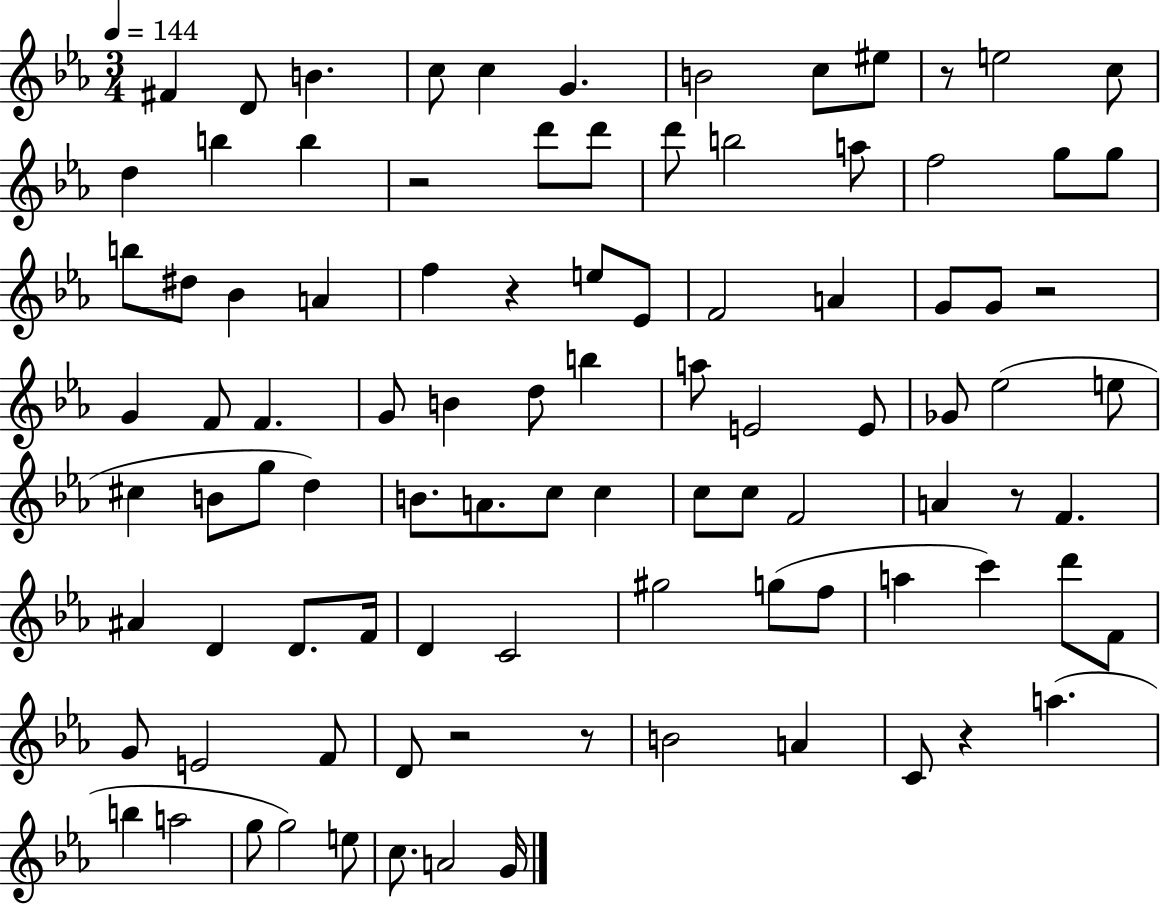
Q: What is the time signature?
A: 3/4